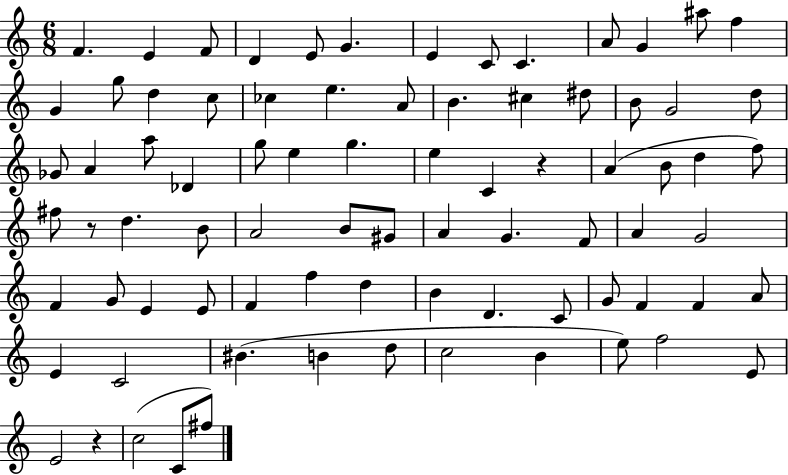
X:1
T:
M:6/8
L:1/8
K:C
F3 E2 F | D2 E G3 | E2 C C3 | A G2 ^a f2 |
G2 g d2 c | _c2 e3 A | B3 ^c2 ^d | B G4 d |
_G A2 a _D2 | g e2 g3 | e2 C2 z2 | (A2 B d2 f) |
^f z d3 B | A4 B ^G | A2 G3 F | A2 G4 |
F2 G E2 E | F2 f2 d2 | B2 D3 C | G F2 F2 A |
E2 C4 | (^B3 =B2 d | c4 B2 | e) f4 E |
E4 z2 | (c4 C ^f) |]